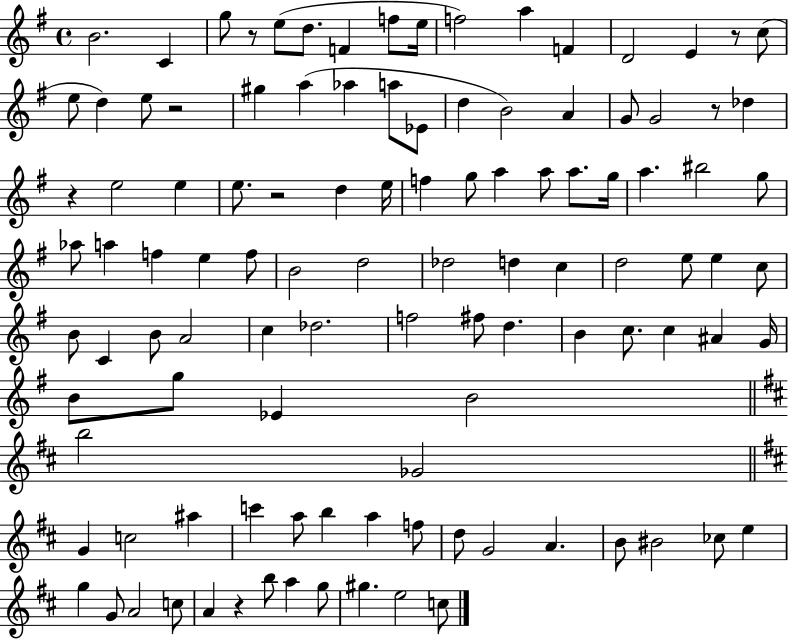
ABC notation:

X:1
T:
M:C
L:1/8
K:G
B6 C2 | g z (e d3/2 =F2 =f e/2 | =f4) a2 =F2 | D4 E2 z (c |
e d2) e z4 | ^g2 (a2 _a2 =a _E | d2 B4) A2 | G G4 z _d2 |
z2 e4 e2 | e3/2 z4 d2 e/2 | =f2 g a2 a a3/2 g/2 | a3 ^b4 g |
_a =a2 =f2 e2 =f | B4 d4 | _d4 =d2 c2 | d4 e e2 c |
B C2 B A4 | c2 _d6 | =f4 ^f d3 | B2 c3/2 c2 ^A2 G/2 |
B g _E2 B4 ||
K:Bm
b4 _G4 ||
K:D
G2 =c4 ^a2 | =c'2 a b2 a2 =f | d G4 A3 | B ^B4 _c e2 |
g2 G A4 =c | A2 z2 b a2 g | ^g3 e4 =c |]